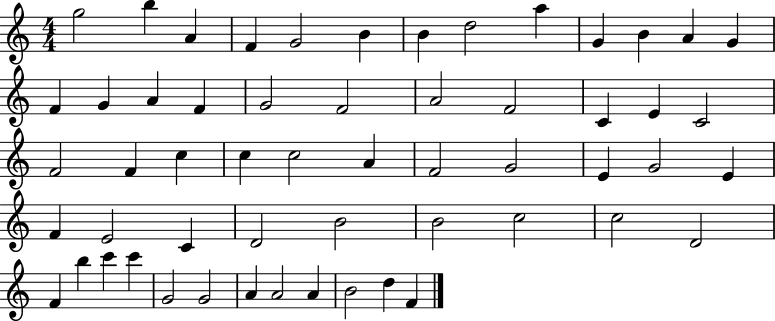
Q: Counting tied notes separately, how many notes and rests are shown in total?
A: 56